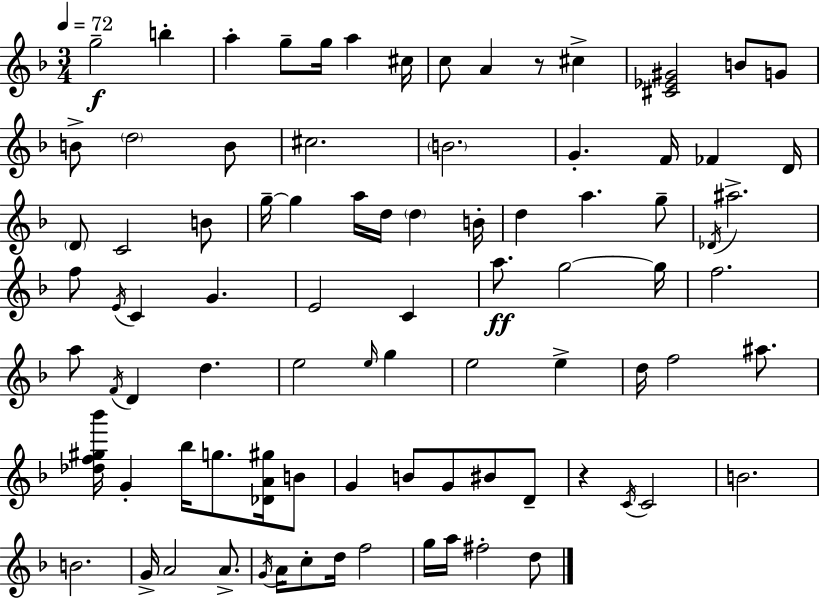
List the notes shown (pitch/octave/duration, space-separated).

G5/h B5/q A5/q G5/e G5/s A5/q C#5/s C5/e A4/q R/e C#5/q [C#4,Eb4,G#4]/h B4/e G4/e B4/e D5/h B4/e C#5/h. B4/h. G4/q. F4/s Fb4/q D4/s D4/e C4/h B4/e G5/s G5/q A5/s D5/s D5/q B4/s D5/q A5/q. G5/e {Db4/s} A#5/h. F5/e {E4/s} C4/q G4/q. E4/h C4/q A5/e. G5/h G5/s F5/h. A5/e {F4/s} D4/q D5/q. E5/h {E5/s} G5/q E5/h E5/q D5/s F5/h A#5/e. [Db5,F5,G#5,Bb6]/s G4/q Bb5/s G5/e. [Db4,A4,G#5]/s B4/e G4/q B4/e G4/e B#4/e D4/e R/q {C4/s} C4/h B4/h. B4/h. G4/s A4/h A4/e. {G4/s} A4/s C5/e D5/s F5/h G5/s A5/s F#5/h D5/e